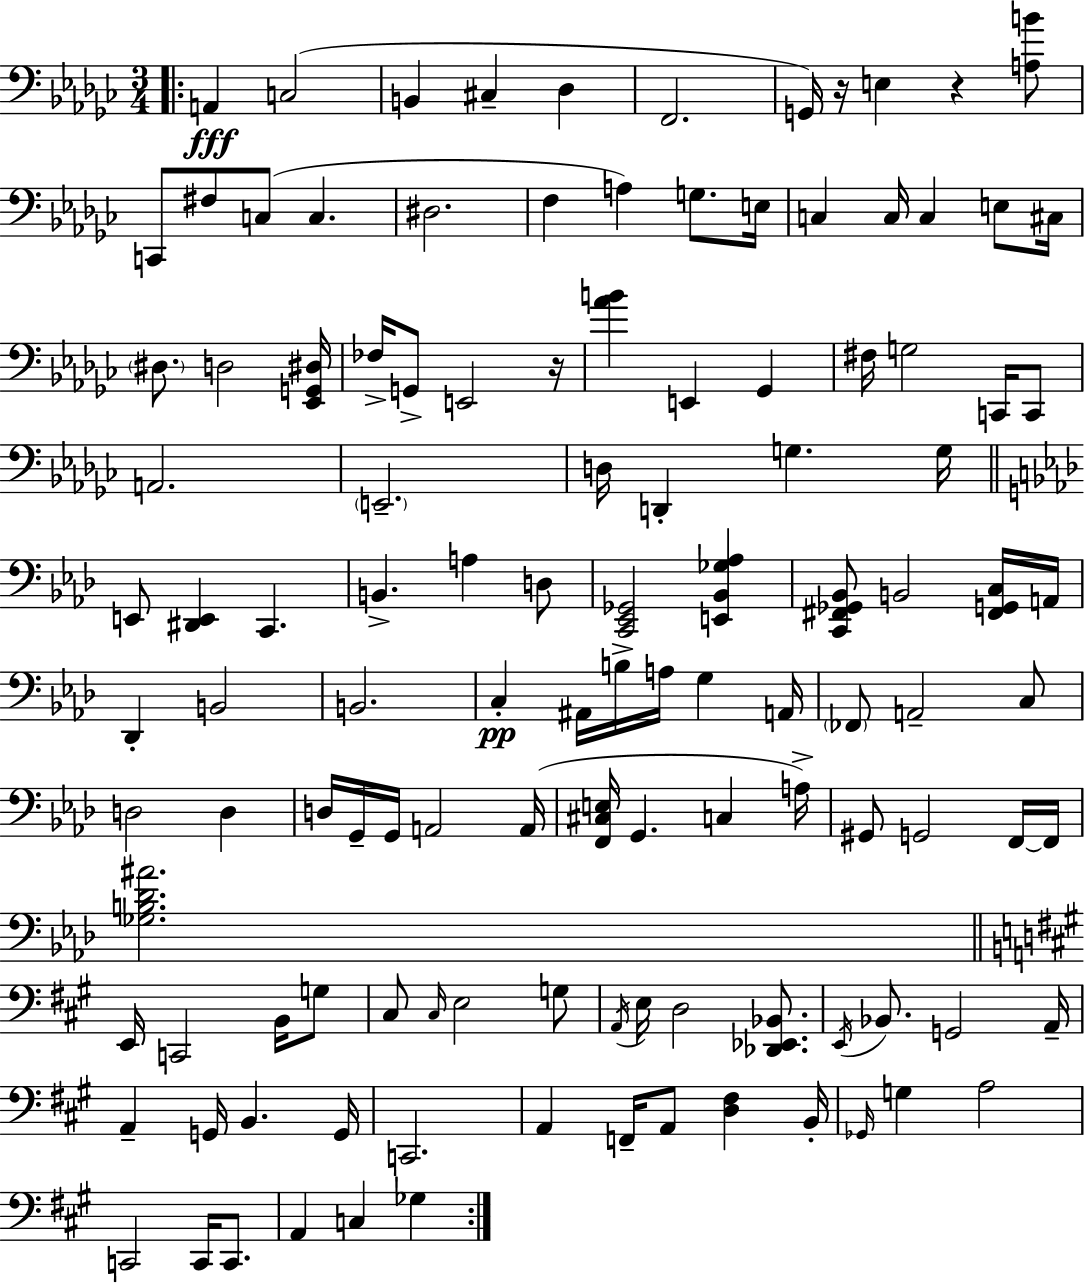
{
  \clef bass
  \numericTimeSignature
  \time 3/4
  \key ees \minor
  \repeat volta 2 { \bar ".|:" a,4\fff c2( | b,4 cis4-- des4 | f,2. | g,16) r16 e4 r4 <a b'>8 | \break c,8 fis8 c8( c4. | dis2. | f4 a4) g8. e16 | c4 c16 c4 e8 cis16 | \break \parenthesize dis8. d2 <ees, g, dis>16 | fes16-> g,8-> e,2 r16 | <aes' b'>4 e,4 ges,4 | fis16 g2 c,16 c,8 | \break a,2. | \parenthesize e,2.-- | d16 d,4-. g4. g16 | \bar "||" \break \key aes \major e,8 <dis, e,>4 c,4. | b,4.-> a4 d8 | <c, ees, ges,>2 <e, bes, ges aes>4 | <c, fis, ges, bes,>8 b,2 <fis, g, c>16 a,16 | \break des,4-. b,2 | b,2. | c4-.\pp ais,16 b16-> a16 g4 a,16 | \parenthesize fes,8 a,2-- c8 | \break d2 d4 | d16 g,16-- g,16 a,2 a,16( | <f, cis e>16 g,4. c4 a16->) | gis,8 g,2 f,16~ f,16 | \break <ges b des' ais'>2. | \bar "||" \break \key a \major e,16 c,2 b,16 g8 | cis8 \grace { cis16 } e2 g8 | \acciaccatura { a,16 } e16 d2 <des, ees, bes,>8. | \acciaccatura { e,16 } bes,8. g,2 a,16-- | \break a,4-- g,16 b,4. g,16 | c,2. | a,4 f,16-- a,8 <d fis>4 b,16-. | \grace { ges,16 } g4 a2 | \break c,2 c,16 c,8. | a,4 c4 ges4 | }
}